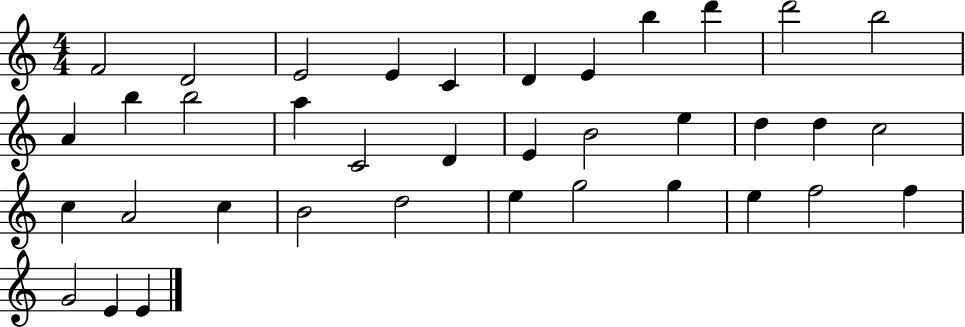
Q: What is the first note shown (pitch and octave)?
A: F4